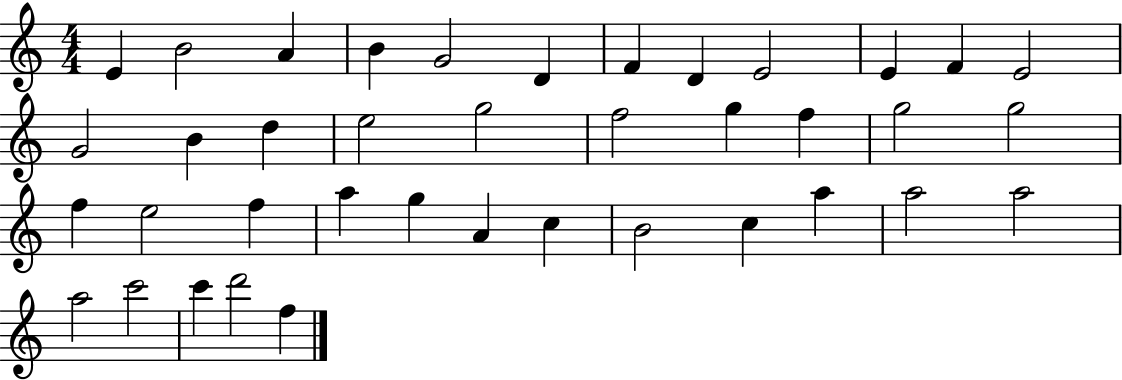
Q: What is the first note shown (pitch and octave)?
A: E4